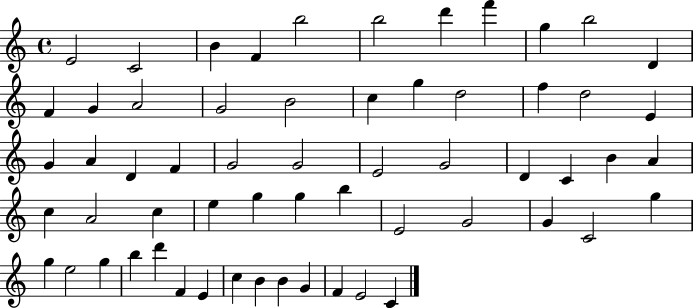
{
  \clef treble
  \time 4/4
  \defaultTimeSignature
  \key c \major
  e'2 c'2 | b'4 f'4 b''2 | b''2 d'''4 f'''4 | g''4 b''2 d'4 | \break f'4 g'4 a'2 | g'2 b'2 | c''4 g''4 d''2 | f''4 d''2 e'4 | \break g'4 a'4 d'4 f'4 | g'2 g'2 | e'2 g'2 | d'4 c'4 b'4 a'4 | \break c''4 a'2 c''4 | e''4 g''4 g''4 b''4 | e'2 g'2 | g'4 c'2 g''4 | \break g''4 e''2 g''4 | b''4 d'''4 f'4 e'4 | c''4 b'4 b'4 g'4 | f'4 e'2 c'4 | \break \bar "|."
}